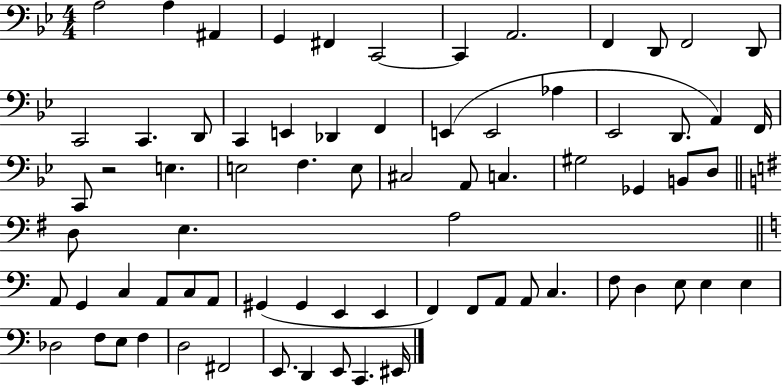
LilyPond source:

{
  \clef bass
  \numericTimeSignature
  \time 4/4
  \key bes \major
  a2 a4 ais,4 | g,4 fis,4 c,2~ | c,4 a,2. | f,4 d,8 f,2 d,8 | \break c,2 c,4. d,8 | c,4 e,4 des,4 f,4 | e,4( e,2 aes4 | ees,2 d,8. a,4) f,16 | \break c,8 r2 e4. | e2 f4. e8 | cis2 a,8 c4. | gis2 ges,4 b,8 d8 | \break \bar "||" \break \key g \major d8 e4. a2 | \bar "||" \break \key c \major a,8 g,4 c4 a,8 c8 a,8 | gis,4( gis,4 e,4 e,4 | f,4) f,8 a,8 a,8 c4. | f8 d4 e8 e4 e4 | \break des2 f8 e8 f4 | d2 fis,2 | e,8. d,4 e,8 c,4. eis,16 | \bar "|."
}